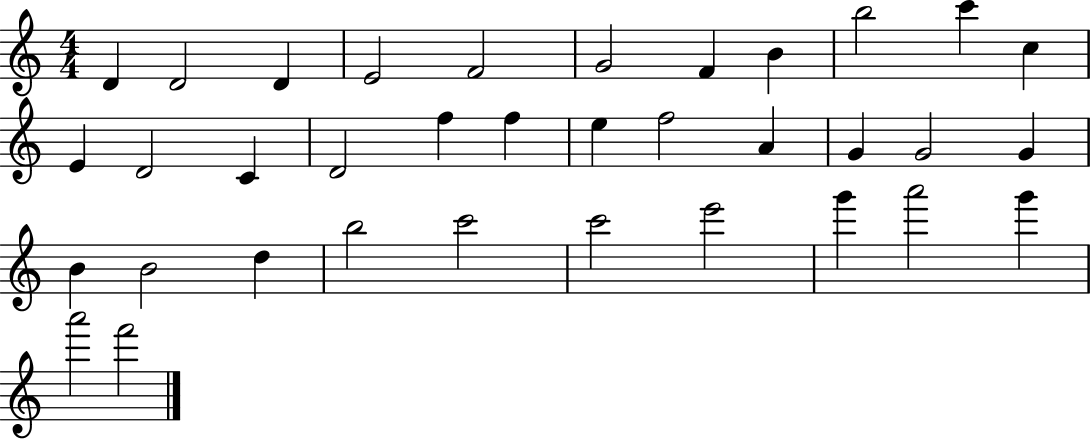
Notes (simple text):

D4/q D4/h D4/q E4/h F4/h G4/h F4/q B4/q B5/h C6/q C5/q E4/q D4/h C4/q D4/h F5/q F5/q E5/q F5/h A4/q G4/q G4/h G4/q B4/q B4/h D5/q B5/h C6/h C6/h E6/h G6/q A6/h G6/q A6/h F6/h